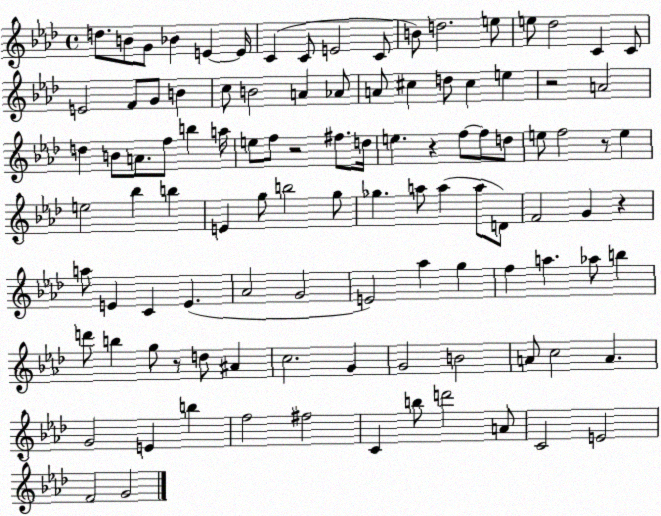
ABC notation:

X:1
T:
M:C
L:1/8
K:Ab
=d3/2 =B G _B2 =E2- =E/2 | (C2 C =E4 C | =B) =d6 =e | =e d4 C2 C |
=E4 F G =B2 | c =B4 =A2 _A | =A ^c2 =d ^c2 =e2 | z4 =A4 |
=d2 =B =A3/2 f =b2 =a/2 | =e f z4 ^f3/2 =d/2 | =e3 z2 f- f =d | =e f4 z =e2 |
=e4 b2 =b2 | =E2 g =b4 g | _g3 =a (=a2 =a =D) | F4 G2 z2 |
=a =E2 C2 (=E3 | A4 G4 | =E4) a2 g2 | f2 =a3 _a =b2 |
=d' =b2 g z =d ^A2 | c6 G2 | G4 =B4 | =A c4 =A3 |
G4 =E2 =b2 | f4 ^f4 | C2 =b =d'4 =A | C4 =E4 |
F4 G4 |]